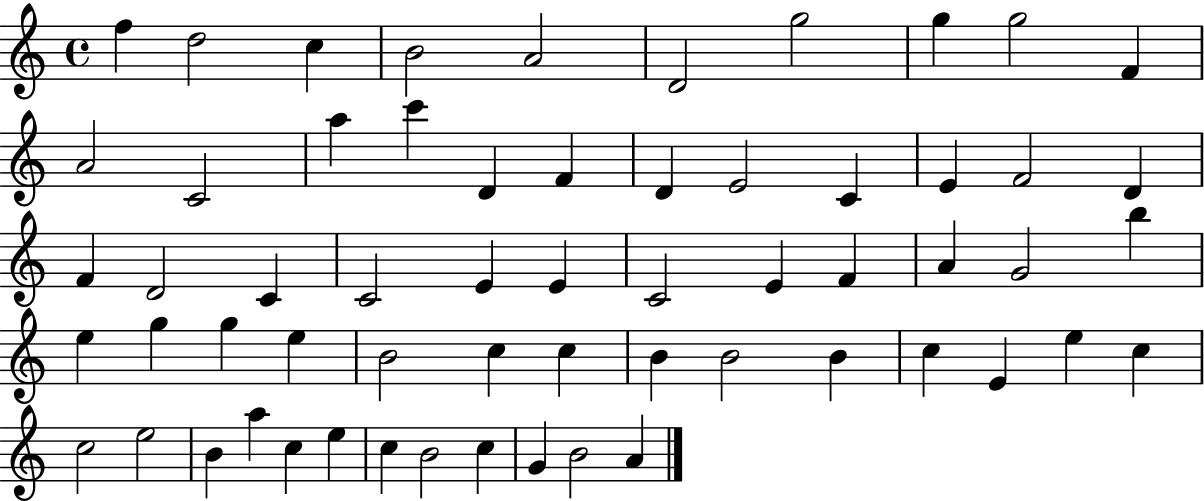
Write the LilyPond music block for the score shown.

{
  \clef treble
  \time 4/4
  \defaultTimeSignature
  \key c \major
  f''4 d''2 c''4 | b'2 a'2 | d'2 g''2 | g''4 g''2 f'4 | \break a'2 c'2 | a''4 c'''4 d'4 f'4 | d'4 e'2 c'4 | e'4 f'2 d'4 | \break f'4 d'2 c'4 | c'2 e'4 e'4 | c'2 e'4 f'4 | a'4 g'2 b''4 | \break e''4 g''4 g''4 e''4 | b'2 c''4 c''4 | b'4 b'2 b'4 | c''4 e'4 e''4 c''4 | \break c''2 e''2 | b'4 a''4 c''4 e''4 | c''4 b'2 c''4 | g'4 b'2 a'4 | \break \bar "|."
}